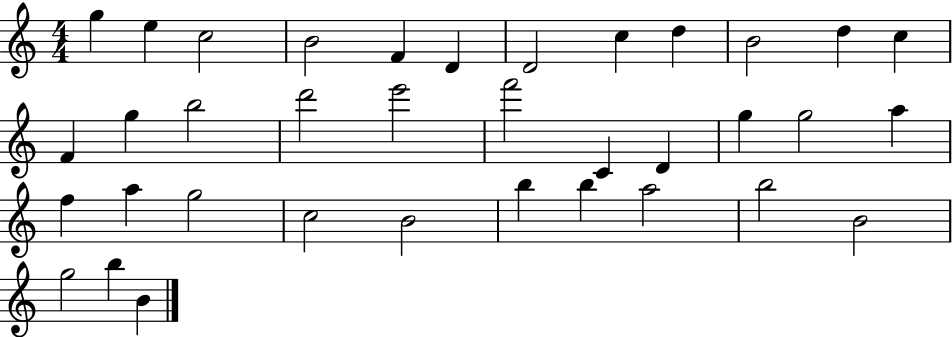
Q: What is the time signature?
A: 4/4